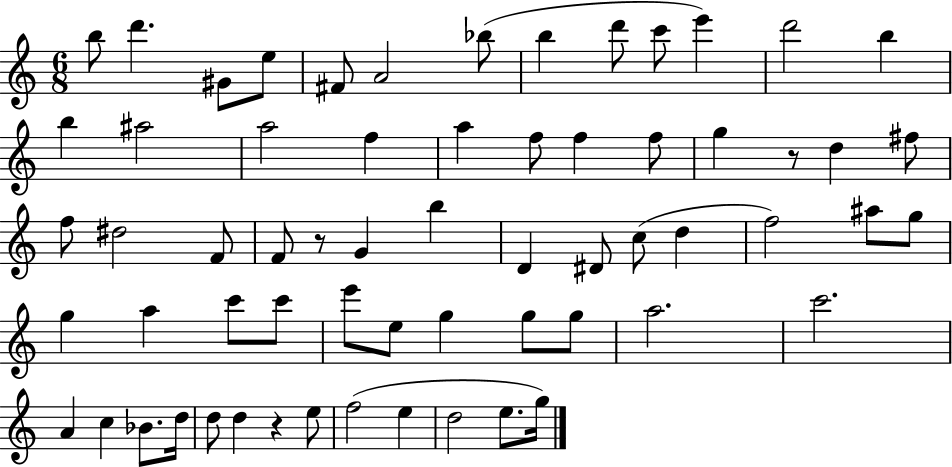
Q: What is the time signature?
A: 6/8